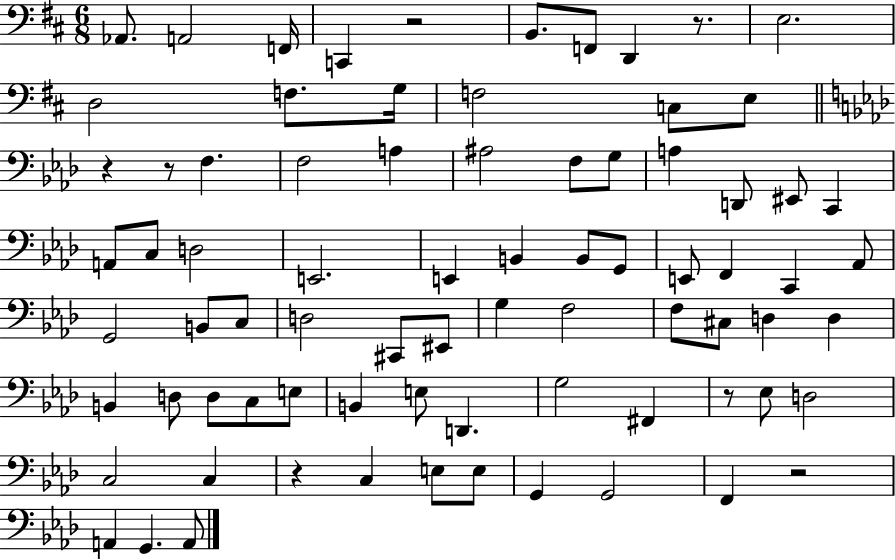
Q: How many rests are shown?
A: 7